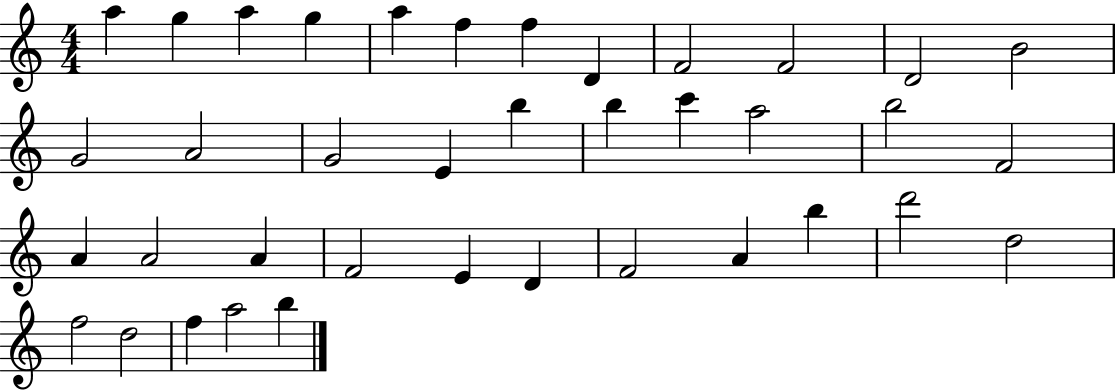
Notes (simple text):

A5/q G5/q A5/q G5/q A5/q F5/q F5/q D4/q F4/h F4/h D4/h B4/h G4/h A4/h G4/h E4/q B5/q B5/q C6/q A5/h B5/h F4/h A4/q A4/h A4/q F4/h E4/q D4/q F4/h A4/q B5/q D6/h D5/h F5/h D5/h F5/q A5/h B5/q